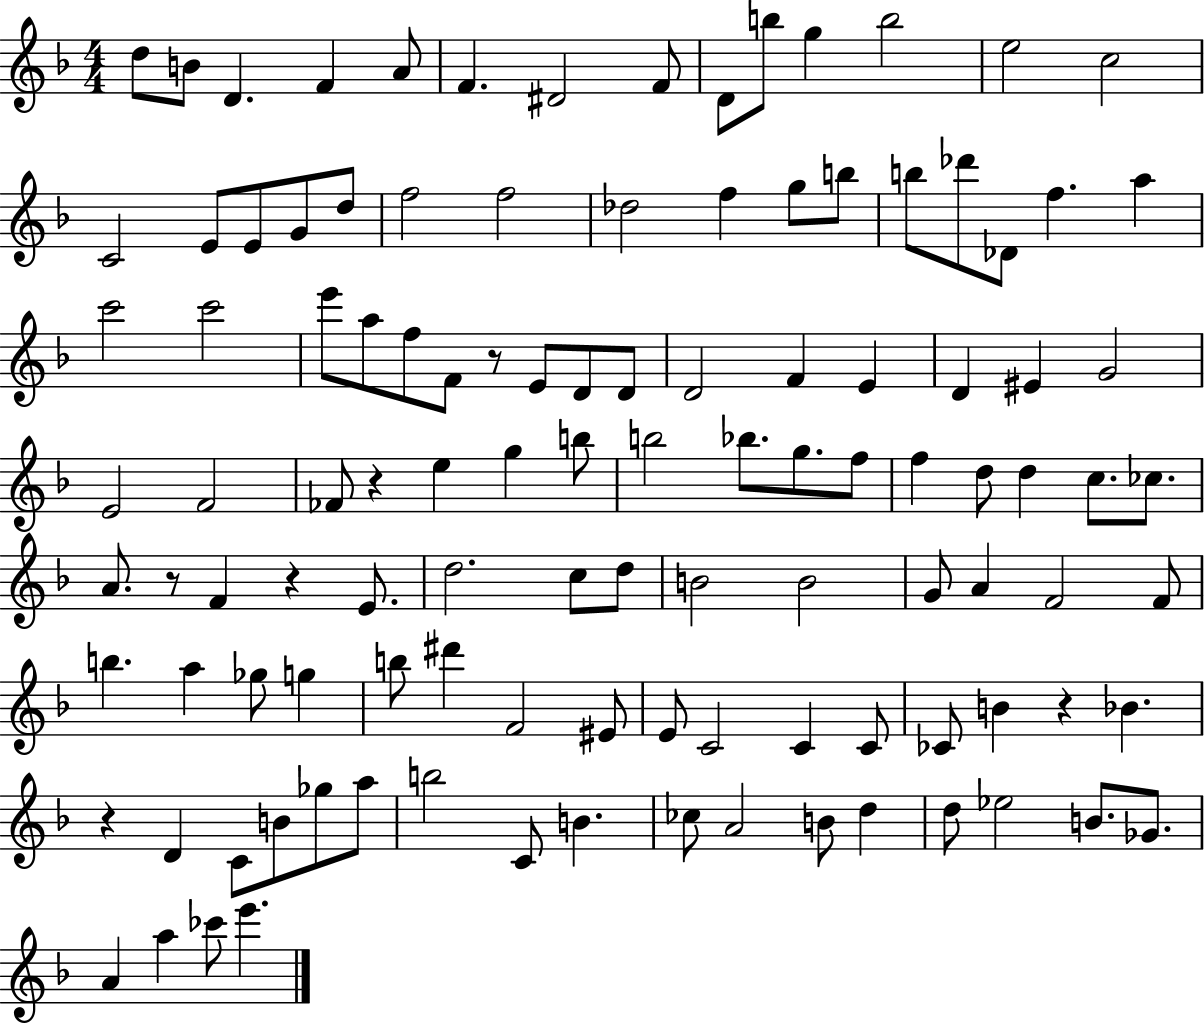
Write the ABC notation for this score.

X:1
T:
M:4/4
L:1/8
K:F
d =B D3 F2 A | F3 ^D4 F | D =b g2 =b4 | e4 c4 |
C4 E E G d | f4 f4 | _d4 f2 g =b | =b _d' _D f3 a2 |
c'4 c'4 | e' a f F z E D D | D4 F2 E2 | D2 ^E2 G4 |
E4 F4 | _F z2 e2 g2 =b | =b4 _b3/2 g3/2 f | f2 d d2 c3/2 _c3/2 |
A3/2 z F2 z2 E3/2 | d6 c d | =B4 =B4 | G A2 F4 F |
=b3 a2 _g =g2 | =b ^d'2 F4 ^E | E C4 C2 C | _C =B2 z2 _B3 |
z2 D2 C =B _g a | =b4 C =B3 | _c A4 =B d2 | d _e4 =B3/2 _G3/2 |
A2 a2 _c' e'3 |]